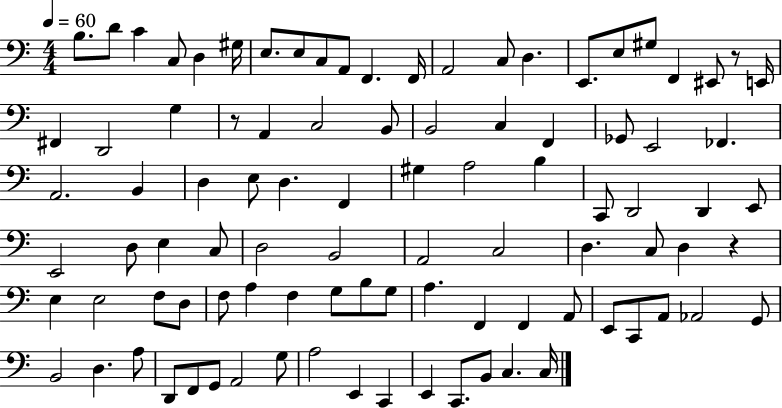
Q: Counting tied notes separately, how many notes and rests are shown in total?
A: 95